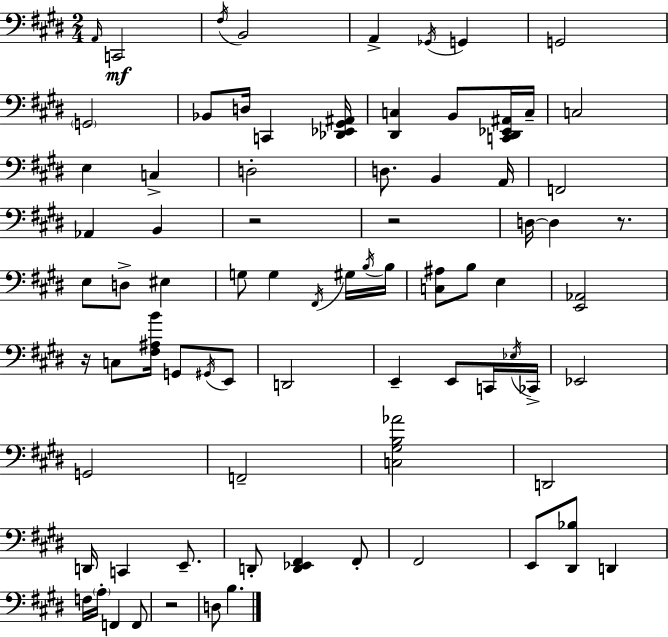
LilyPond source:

{
  \clef bass
  \numericTimeSignature
  \time 2/4
  \key e \major
  \grace { a,16 }\mf c,2 | \acciaccatura { fis16 } b,2 | a,4-> \acciaccatura { ges,16 } g,4 | g,2 | \break \parenthesize g,2 | bes,8 d16 c,4 <des, ees, gis, ais,>16 | <dis, c>4 b,8 <c, dis, ees, ais,>16 c16-- | c2 | \break e4 c4-> | d2-. | d8. b,4 a,16 | f,2 | \break aes,4 b,4 | r2 | r2 | d16~ d4 r8. | \break e8 d8-> eis4 | g8 g4 \acciaccatura { fis,16 } gis16 \acciaccatura { b16 } b16 | <c ais>8 b8 e4 | <e, aes,>2 | \break r16 c8 <fis ais b'>16 g,8 \acciaccatura { gis,16 } e,8 | d,2 | e,4-- e,8 c,16 \acciaccatura { ees16 } ces,16-> | ees,2 | \break g,2 | f,2-- | <c gis b aes'>2 | d,2 | \break d,16 c,4 e,8.-- | d,8-. <d, ees, fis,>4 fis,8-. | fis,2 | e,8 <dis, bes>8 d,4 | \break f16 \parenthesize a16-. f,4 f,8 | r2 | d8 b4. | \bar "|."
}